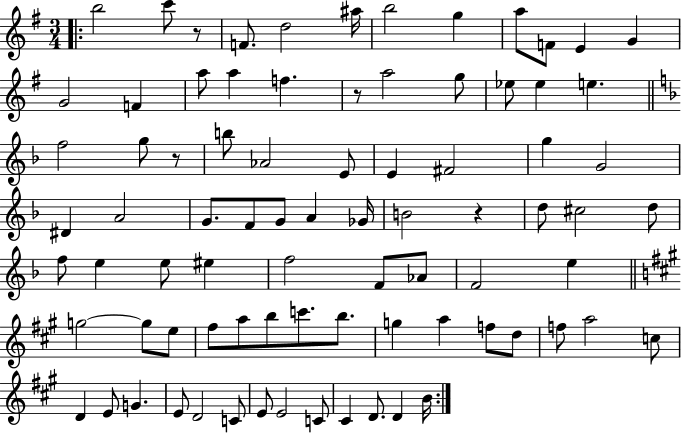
X:1
T:
M:3/4
L:1/8
K:G
|: b4 c' z | =F3/2 d4 ^a/2 | b4 g2 | a =F E2 G2 |
G4 =F2 | a a2 =f3 | z a4 g | _e _e2 =e3 ||
K:F
f4 g z | =b _A4 E | E2 ^F4 | g2 G4 |
^D2 A4 | G3/2 F G A2 _G/2 | =B4 z2 | d ^c4 d |
f e2 e ^e2 | f4 F _A | F4 e2 ||
K:A
=g4- =g e | f a b =c'3/2 b3/2 | =g2 a2 =f d | =f a4 =c |
D2 E =G3 | E D4 =C | E E4 =C | C2 D3/2 D2 B/2 :|